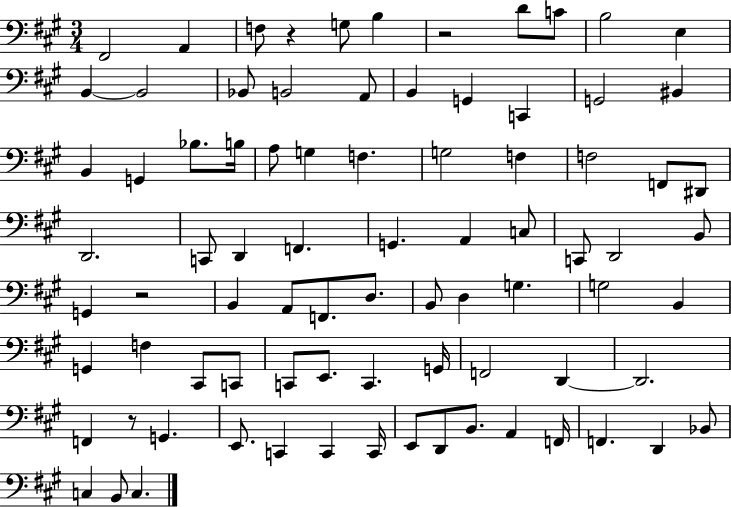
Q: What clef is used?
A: bass